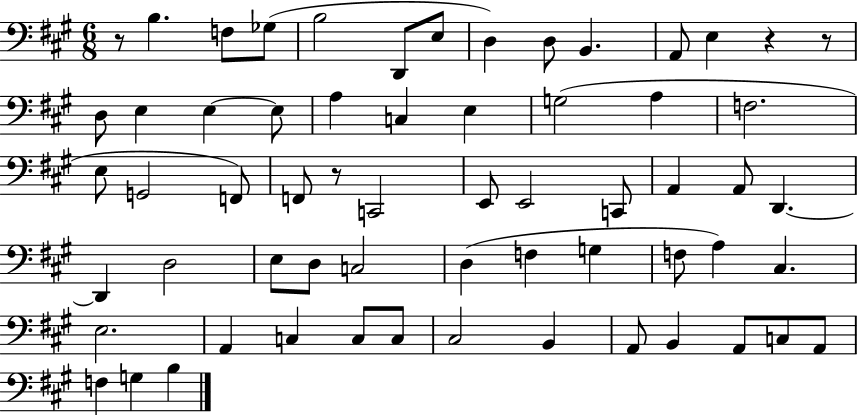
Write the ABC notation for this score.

X:1
T:
M:6/8
L:1/8
K:A clef=bass
z B,3 =F, (_G, | B,4 D,, E, | D,2) D, B,,3 | A,, E,2 z2 z |
D, E,2 E,2- E, | A,2 =C,2 E,2 | (=G,4 A,2 | =F,6 |
E, =G,,4 =F,,) | =F,, z =C,,4 | E,, E,,4 =C,, | A,,2 A,, D,,3- |
D,,2 D,4 | E, D, =C,4 | (D,2 =F,2 =G,2 | =F, A,2) C,3 |
E,6 | A,,2 =C,2 =C, =C, | C,4 B,,2 | A,, B,,2 A,, =C, A,, |
=F,2 =G,2 B,2 |]